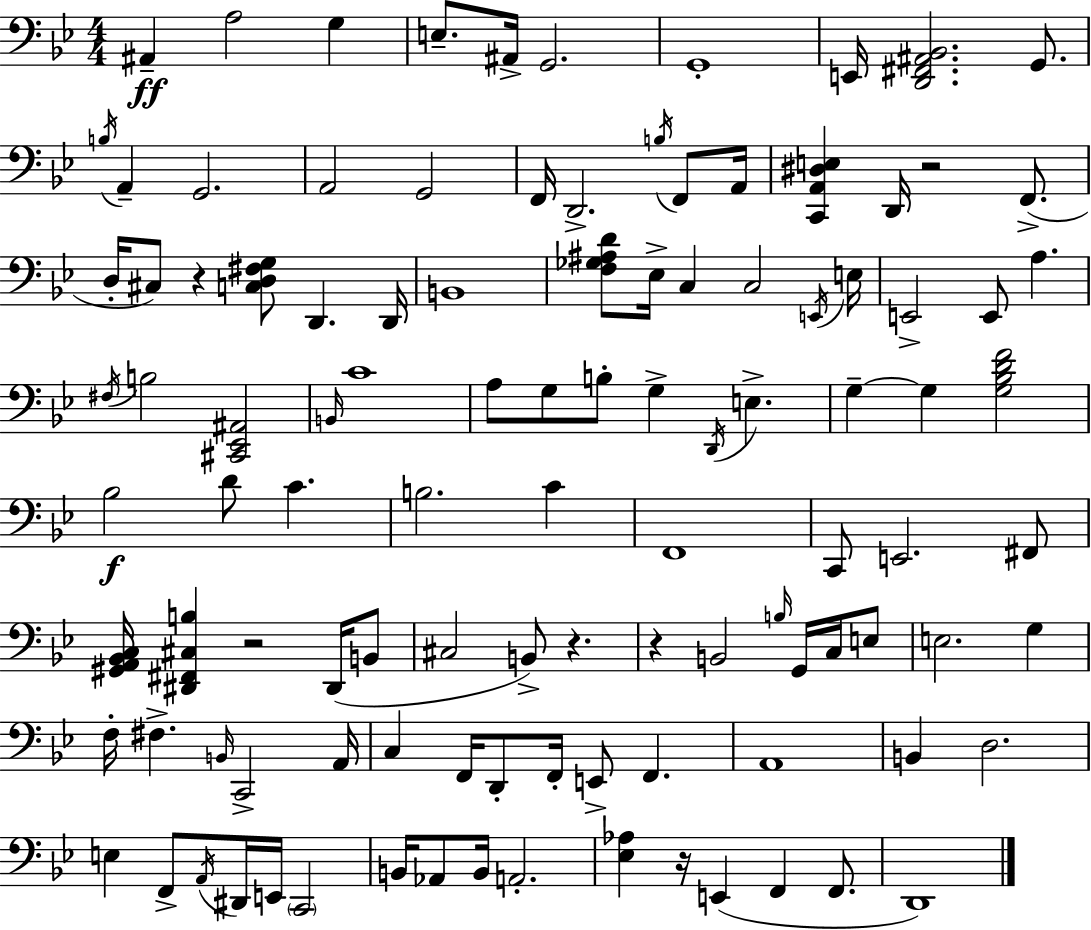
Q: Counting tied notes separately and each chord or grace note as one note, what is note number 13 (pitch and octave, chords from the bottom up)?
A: G2